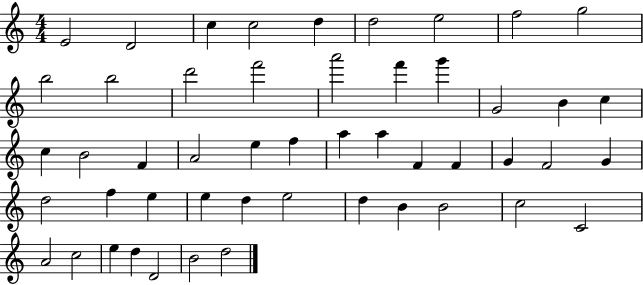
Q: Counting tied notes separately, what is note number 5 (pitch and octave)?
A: D5